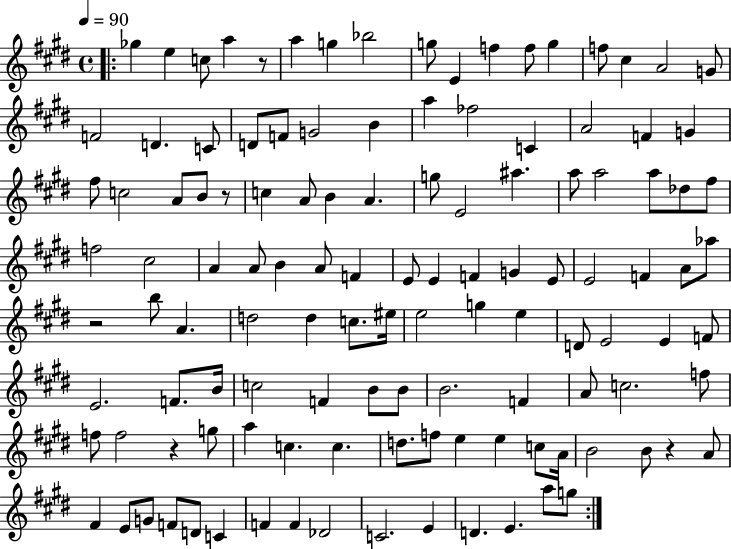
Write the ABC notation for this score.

X:1
T:
M:C
L:1/8
Q:1/4=90
K:E
|: _g2 e2 =c a2 z | a2 =g2 _b4 | =g E2 =f2 =f =g2 | =f c2 A4 =G |
=F4 =D3 =C | =D =F =G4 B2 | a2 _f4 =C2 | A4 =F2 =G2 |
f =c4 A B z | =c2 A B2 A3 | =g E4 ^a3 | a a4 a _d f |
=f4 c4 | A2 A B2 A =F2 | E E2 =F2 =G2 E | E4 =F2 A _a |
z4 b A3 | =d4 =d2 =c3/2 ^e/2 | e4 =g2 e2 | =D E4 E2 =F |
E6 =F3/2 B/2 | =c4 =F2 B B | B6 =F2 | A =c6 =f |
=f =f4 z2 =g | a2 =c3 =c3 | =d3/2 =f e2 e2 =c A/2 | B4 B z2 A |
F2 E =G =F =D =C2 | =F2 =F2 _D4 | =C6 E2 | =D3 E3 a =g :|